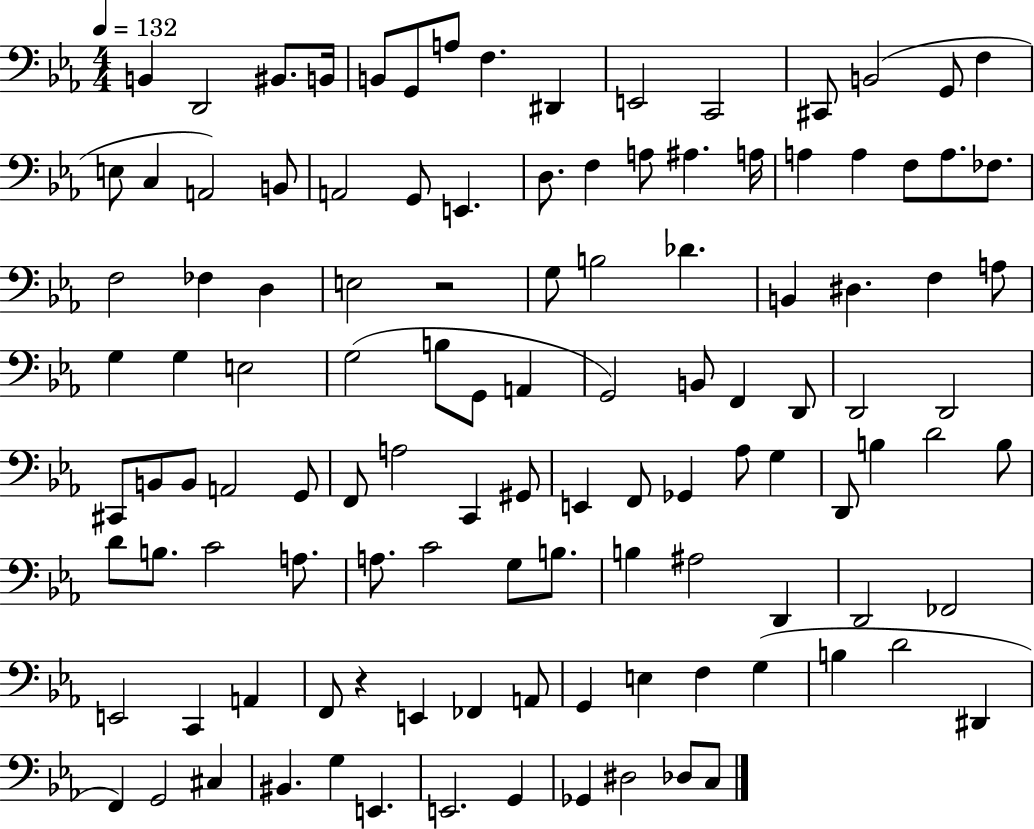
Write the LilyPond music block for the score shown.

{
  \clef bass
  \numericTimeSignature
  \time 4/4
  \key ees \major
  \tempo 4 = 132
  b,4 d,2 bis,8. b,16 | b,8 g,8 a8 f4. dis,4 | e,2 c,2 | cis,8 b,2( g,8 f4 | \break e8 c4 a,2) b,8 | a,2 g,8 e,4. | d8. f4 a8 ais4. a16 | a4 a4 f8 a8. fes8. | \break f2 fes4 d4 | e2 r2 | g8 b2 des'4. | b,4 dis4. f4 a8 | \break g4 g4 e2 | g2( b8 g,8 a,4 | g,2) b,8 f,4 d,8 | d,2 d,2 | \break cis,8 b,8 b,8 a,2 g,8 | f,8 a2 c,4 gis,8 | e,4 f,8 ges,4 aes8 g4 | d,8 b4 d'2 b8 | \break d'8 b8. c'2 a8. | a8. c'2 g8 b8. | b4 ais2 d,4 | d,2 fes,2 | \break e,2 c,4 a,4 | f,8 r4 e,4 fes,4 a,8 | g,4 e4 f4 g4( | b4 d'2 dis,4 | \break f,4) g,2 cis4 | bis,4. g4 e,4. | e,2. g,4 | ges,4 dis2 des8 c8 | \break \bar "|."
}